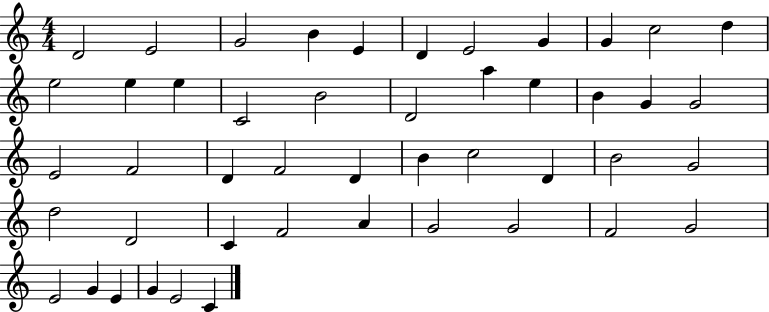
X:1
T:
M:4/4
L:1/8
K:C
D4 E4 | G4 B2 E2 | D2 E4 G2 | G2 c4 d2 |
e4 e2 e2 | C4 B4 | D4 a2 e2 | B2 G2 G4 |
E4 F4 | D2 F4 D2 | B2 c4 D2 | B4 G4 |
d4 D4 | C2 F4 A2 | G4 G4 | F4 G4 |
E4 G2 E2 | G2 E4 C2 |]